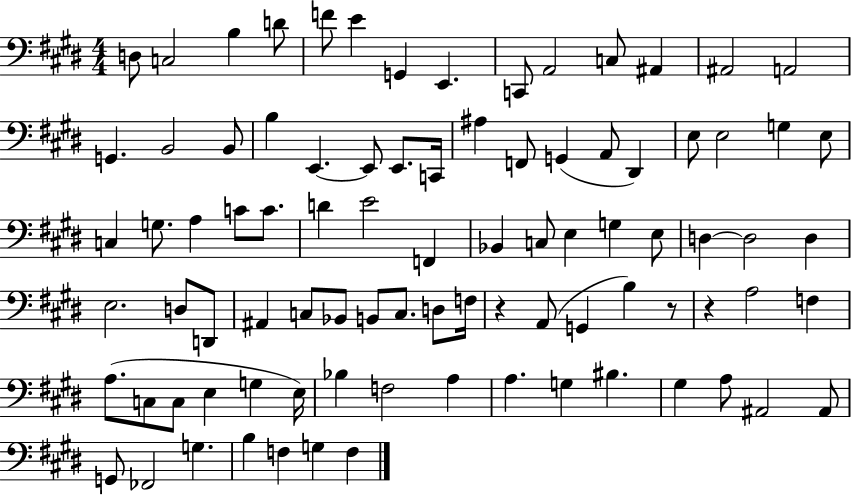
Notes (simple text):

D3/e C3/h B3/q D4/e F4/e E4/q G2/q E2/q. C2/e A2/h C3/e A#2/q A#2/h A2/h G2/q. B2/h B2/e B3/q E2/q. E2/e E2/e. C2/s A#3/q F2/e G2/q A2/e D#2/q E3/e E3/h G3/q E3/e C3/q G3/e. A3/q C4/e C4/e. D4/q E4/h F2/q Bb2/q C3/e E3/q G3/q E3/e D3/q D3/h D3/q E3/h. D3/e D2/e A#2/q C3/e Bb2/e B2/e C3/e. D3/e F3/s R/q A2/e G2/q B3/q R/e R/q A3/h F3/q A3/e. C3/e C3/e E3/q G3/q E3/s Bb3/q F3/h A3/q A3/q. G3/q B#3/q. G#3/q A3/e A#2/h A#2/e G2/e Fb2/h G3/q. B3/q F3/q G3/q F3/q